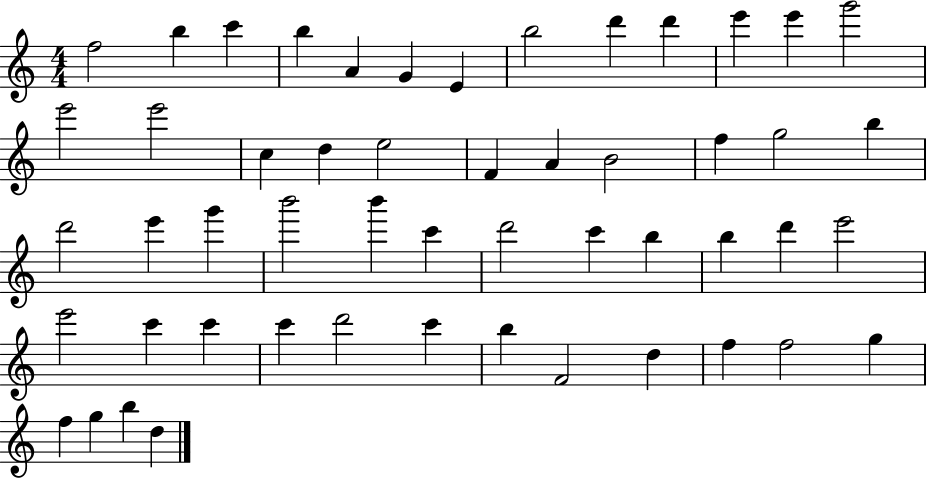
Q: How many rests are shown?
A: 0